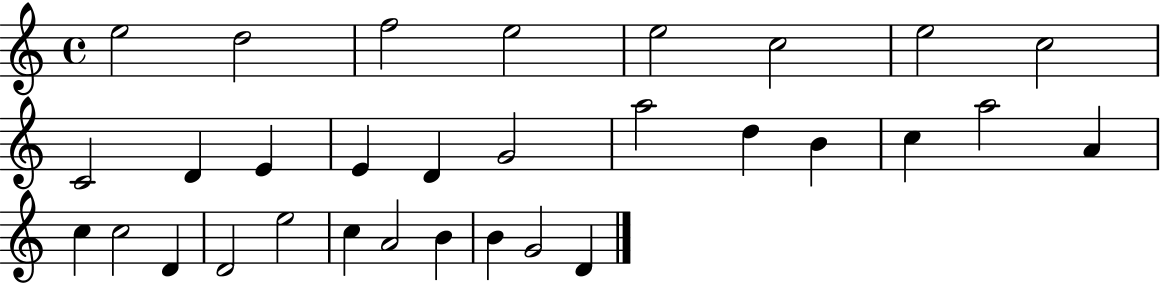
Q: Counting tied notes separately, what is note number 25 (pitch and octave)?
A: E5